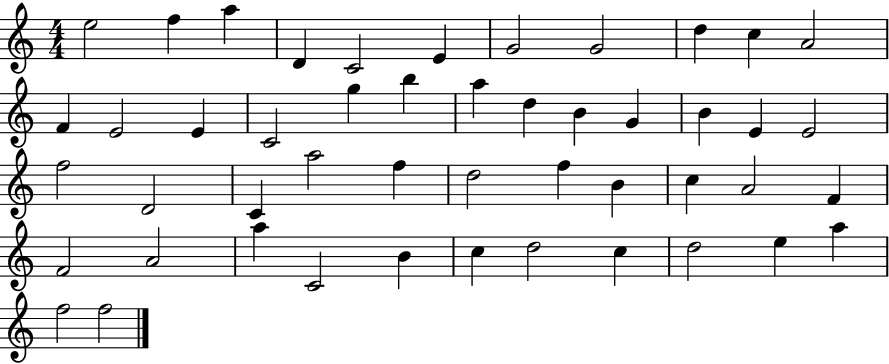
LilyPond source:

{
  \clef treble
  \numericTimeSignature
  \time 4/4
  \key c \major
  e''2 f''4 a''4 | d'4 c'2 e'4 | g'2 g'2 | d''4 c''4 a'2 | \break f'4 e'2 e'4 | c'2 g''4 b''4 | a''4 d''4 b'4 g'4 | b'4 e'4 e'2 | \break f''2 d'2 | c'4 a''2 f''4 | d''2 f''4 b'4 | c''4 a'2 f'4 | \break f'2 a'2 | a''4 c'2 b'4 | c''4 d''2 c''4 | d''2 e''4 a''4 | \break f''2 f''2 | \bar "|."
}